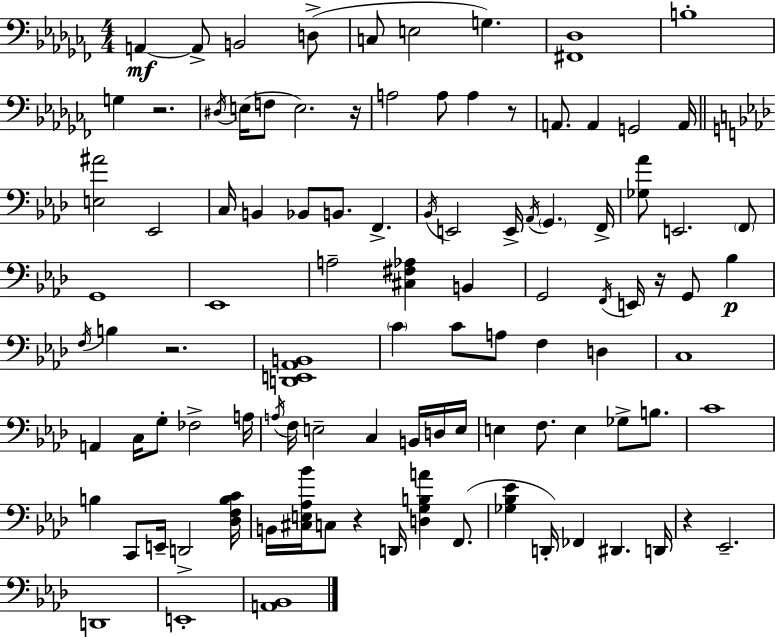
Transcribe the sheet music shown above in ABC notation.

X:1
T:
M:4/4
L:1/8
K:Abm clef=bass
!mf!=A,,2- !accent!=A,, =B,,4 (!accent!=D, | =C, =E,4 =G,3) | [^F,,D,]8 | .=B,8 |
=G,2 z6 | {/^D,/2} (=E,/2 =F, =E,6) z/2 | =A,4 =A, =A,2 z | =A,,3/2 =A,,2 =G,,4 =A,,/2 ||
K:Ab clef=bass
[=E,^A]4 _E,,4 | C,/2 =B,,2 _B,, =B,,3/2 !accent!F,,3 | {/B,,/2} =E,,4 !accent!=E,,/2 {/A,,/2} G,,3 !accent!F,,/2 | [_G,A] =E,,6 F,, |
G,,8 | E,,8 | !tenuto!=A,4 [^C,^F,_A,]2 =B,,2 | G,,4 {/F,,/2} =E,,/2 z/2 G,, !p!B,2 |
{/F,/2} =B,2 z6 | [=D,,=E,,A,,=B,,]8 | C2 C =A, F,2 =D,2 | C,8 |
=A,,2 C,/2 .G, !accent!_F,4 =A,/2 | {/=A,/2} F,/2 !tenuto!=E,4 C,2 =B,,/2 =D,/2 =E,/2 | =E,2 F,3/2 =E,2 !accent!_G, =B,3/2 | C8 |
=B,2 C,, !tenuto!=E,,/2 !accent!=D,,4 [_D,F,=B,C]/2 | =B,,/2 [^C,=E,A,_B]/2 =C, z2 =D,,/2 [=D,G,=B,=A]2 (F,,3/2 | [_G,B,E]2 .=D,,/2) _F,,2 ^D,,3 =D,,/2 | z2 !tenuto!E,,6 |
=D,,8 | .=E,,8 | [=A,,B,,]8 |]